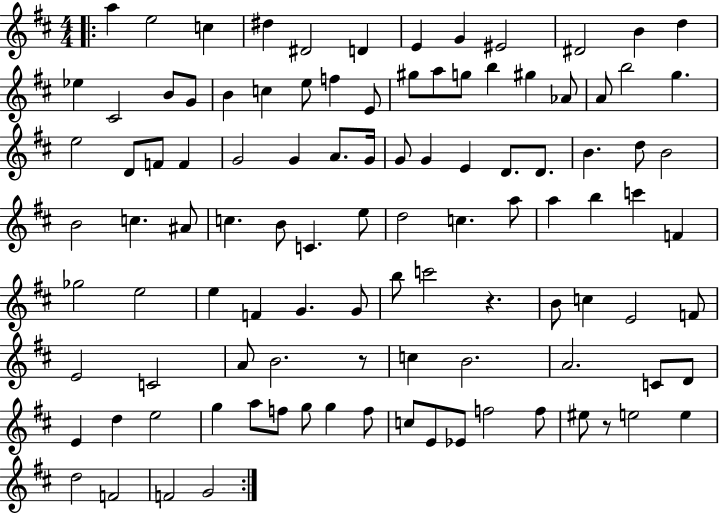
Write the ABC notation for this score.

X:1
T:
M:4/4
L:1/8
K:D
|: a2 e4 =c2 | ^d2 ^D4 =D2 | E2 G2 ^E4 | ^D4 B2 =d2 |
_e2 C4 B G | B2 =c2 e =f2 E | ^g a =g b2 ^g2 _A | A b4 g3 |
e4 D =F =F2 | G4 G2 A3/2 G/2 | G G2 E2 D3/2 D3/2 | B3 d B4 |
B4 =c3 ^A | =c3 B =C3 e | d4 =c3 a | a2 b2 =c'2 =F2 |
_g4 e4 | e2 =F2 G3 G | b =c'4 z3 | B =c2 E4 =F |
E4 =C4 | A B6 z | =c2 B6 | A6 =C D |
E2 d2 e4 | g2 a =f g g2 =f | =c E _E =f4 =f | ^e z =e4 =e2 |
d4 =F4 | =F4 G4 :|